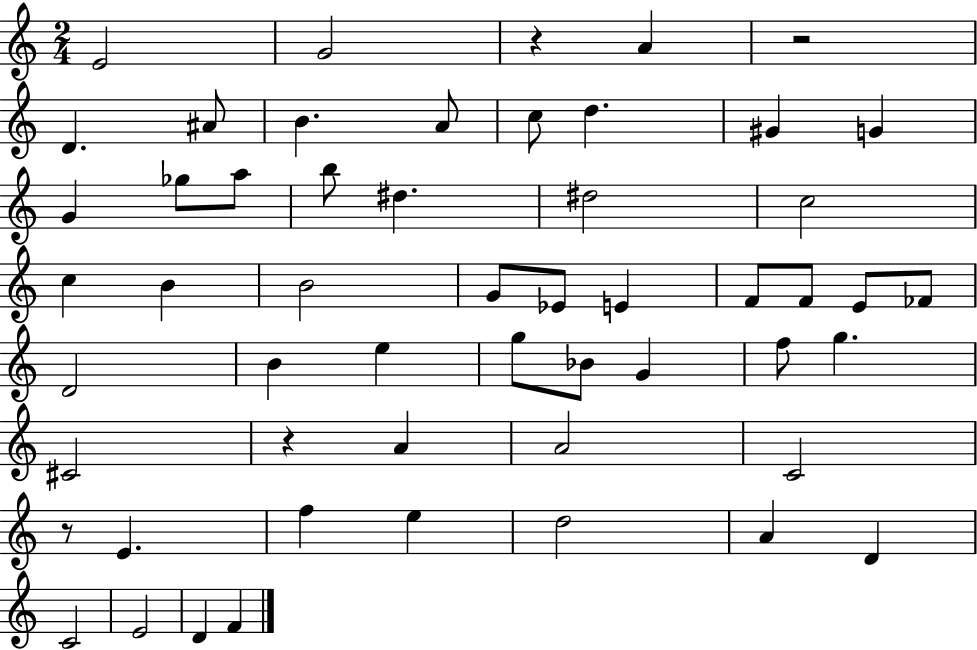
E4/h G4/h R/q A4/q R/h D4/q. A#4/e B4/q. A4/e C5/e D5/q. G#4/q G4/q G4/q Gb5/e A5/e B5/e D#5/q. D#5/h C5/h C5/q B4/q B4/h G4/e Eb4/e E4/q F4/e F4/e E4/e Fb4/e D4/h B4/q E5/q G5/e Bb4/e G4/q F5/e G5/q. C#4/h R/q A4/q A4/h C4/h R/e E4/q. F5/q E5/q D5/h A4/q D4/q C4/h E4/h D4/q F4/q